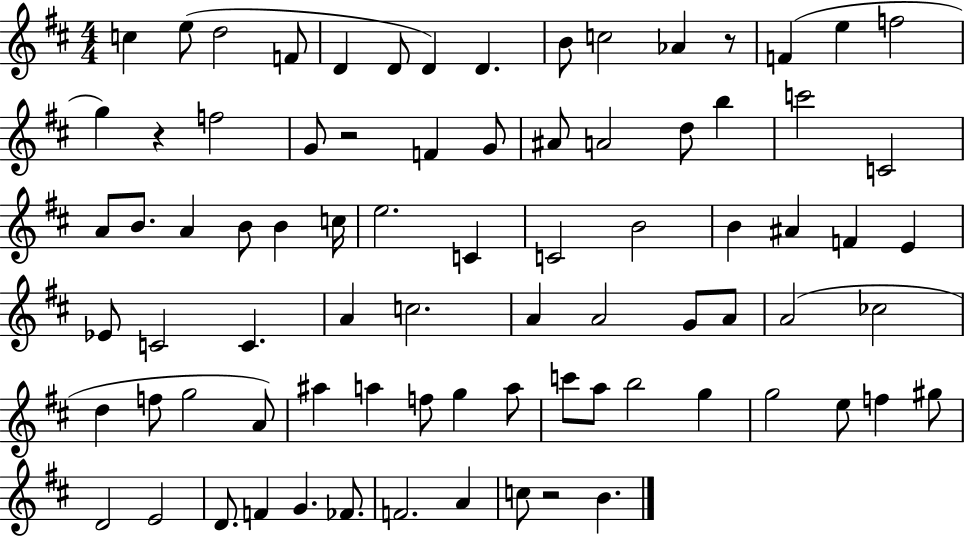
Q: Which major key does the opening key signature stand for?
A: D major